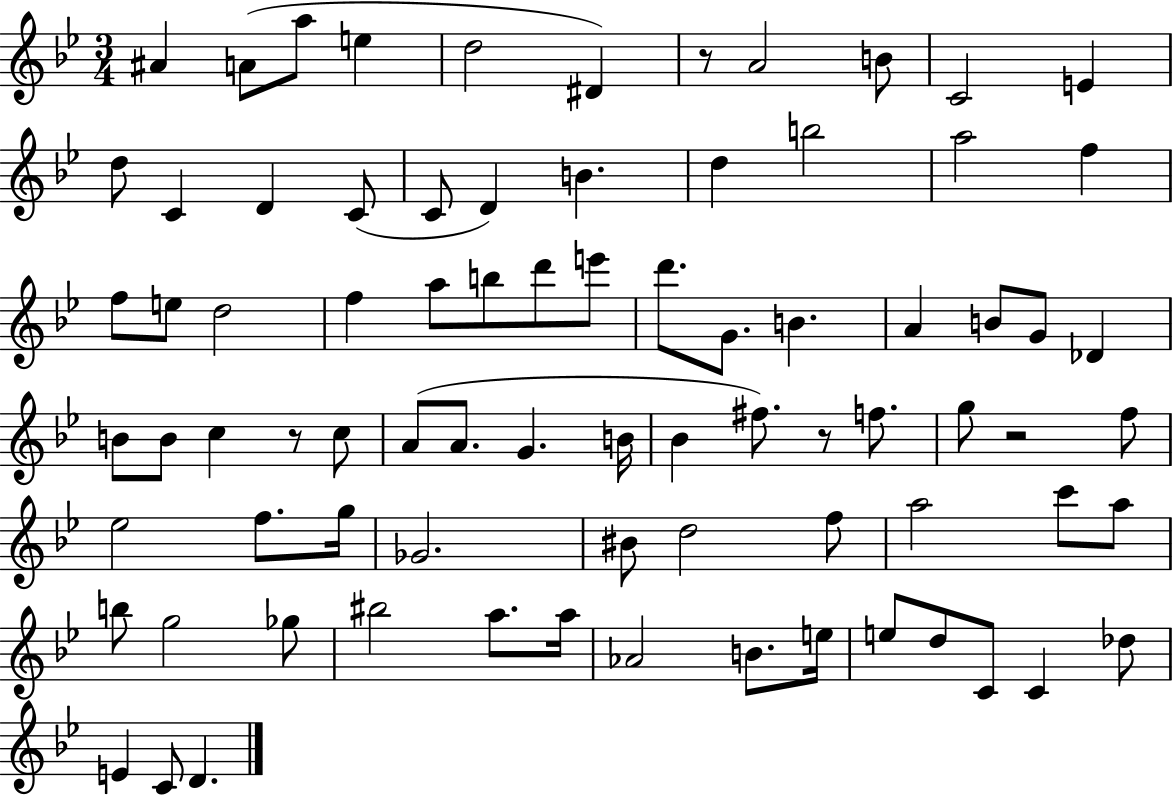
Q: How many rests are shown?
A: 4